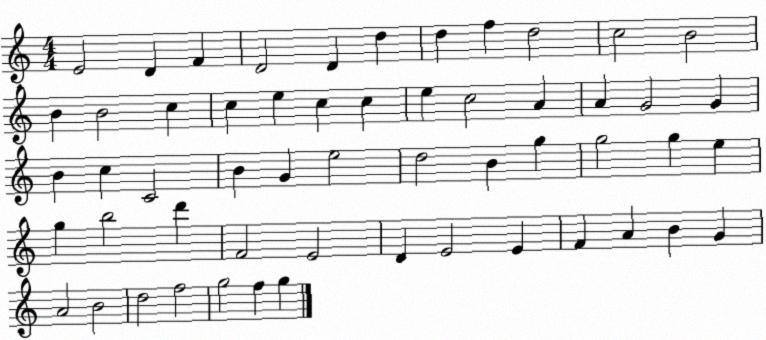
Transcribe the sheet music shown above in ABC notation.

X:1
T:
M:4/4
L:1/8
K:C
E4 D2 F2 | D4 D2 d2 | d2 f2 d4 | c4 B4 |
B2 B4 c2 | c2 e2 c2 c2 | e2 c4 A2 | A2 G4 G2 |
B2 c2 C4 | B2 G2 e4 | d4 B2 g2 | g4 g2 e2 |
g2 b4 d'2 | F4 E4 | D2 E4 E2 | F2 A2 B2 G2 |
A4 B4 | d4 f4 | g4 f2 g2 |]